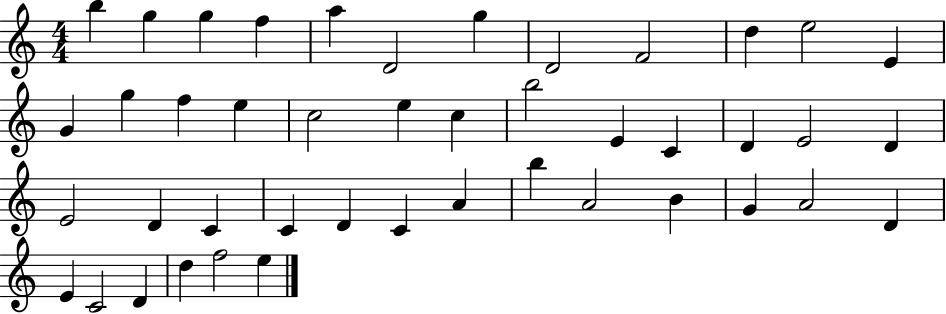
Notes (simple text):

B5/q G5/q G5/q F5/q A5/q D4/h G5/q D4/h F4/h D5/q E5/h E4/q G4/q G5/q F5/q E5/q C5/h E5/q C5/q B5/h E4/q C4/q D4/q E4/h D4/q E4/h D4/q C4/q C4/q D4/q C4/q A4/q B5/q A4/h B4/q G4/q A4/h D4/q E4/q C4/h D4/q D5/q F5/h E5/q